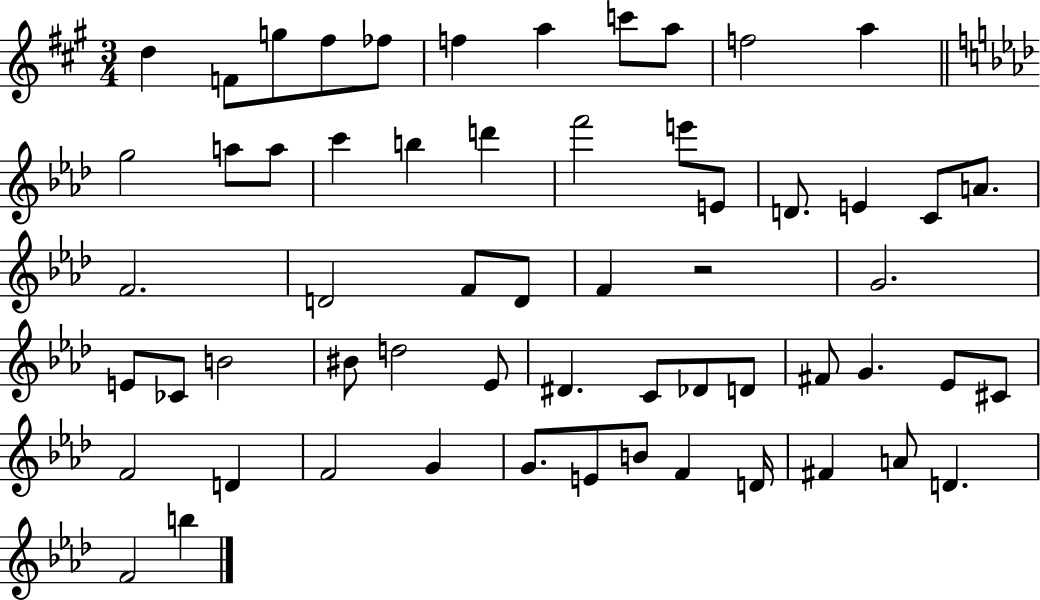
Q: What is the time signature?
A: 3/4